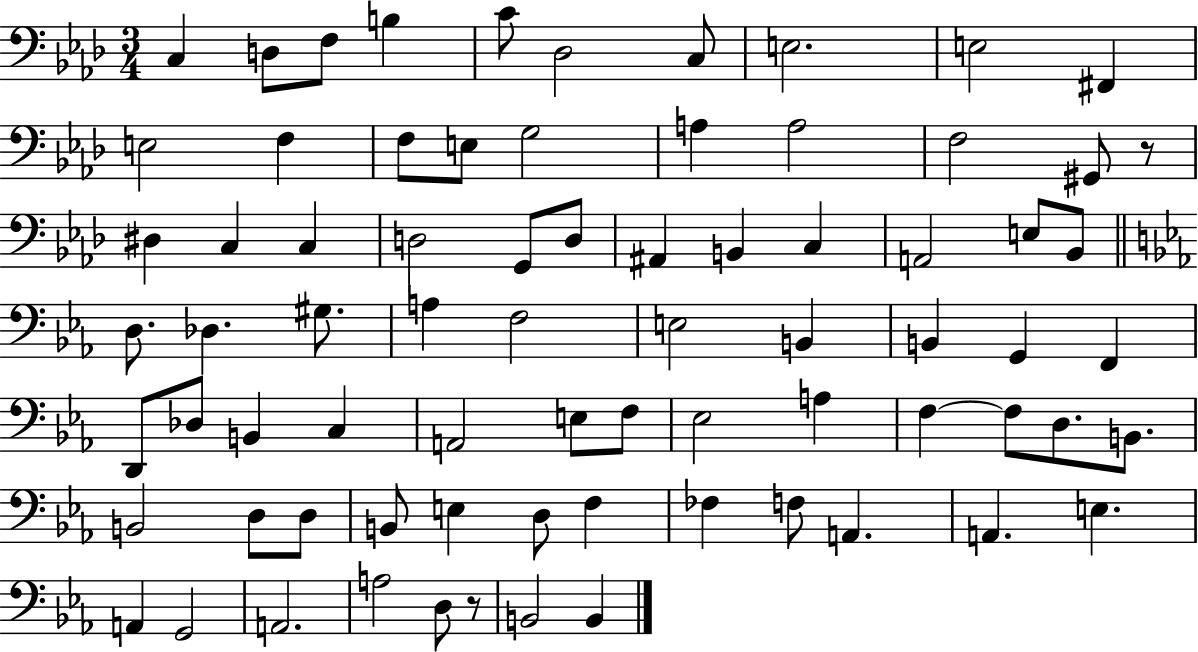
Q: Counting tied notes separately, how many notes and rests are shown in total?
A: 75